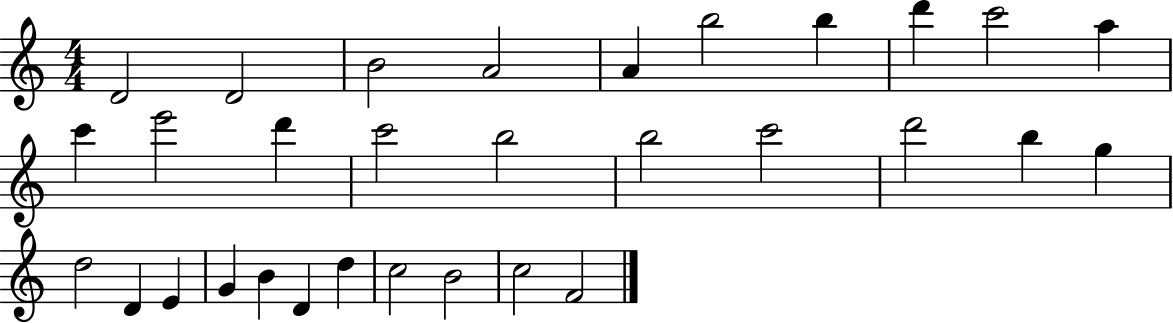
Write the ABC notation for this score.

X:1
T:
M:4/4
L:1/8
K:C
D4 D4 | B4 A4 | A2 b4 b2 | d'2 c'4 a2 |
c'2 e'4 d'2 | c'4 b4 | b4 c'4 | d'4 b2 g2 |
d4 D2 E2 | G2 B2 D2 d2 | c4 B4 | c4 F4 |]